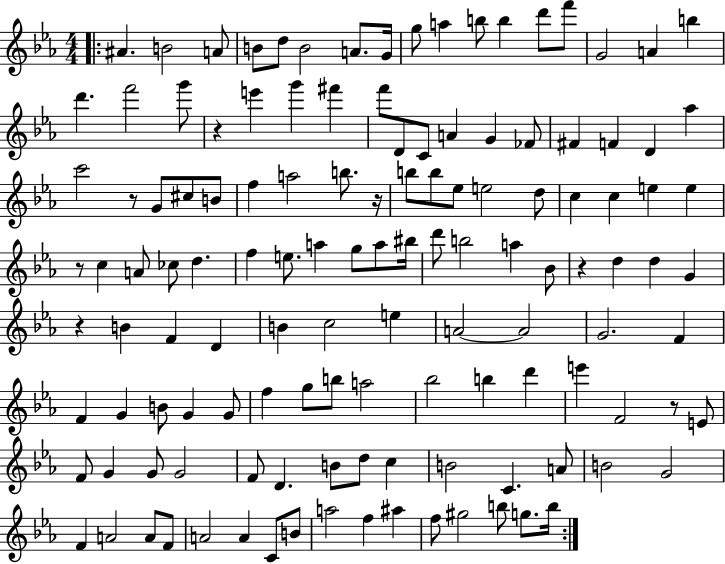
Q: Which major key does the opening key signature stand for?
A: Eb major